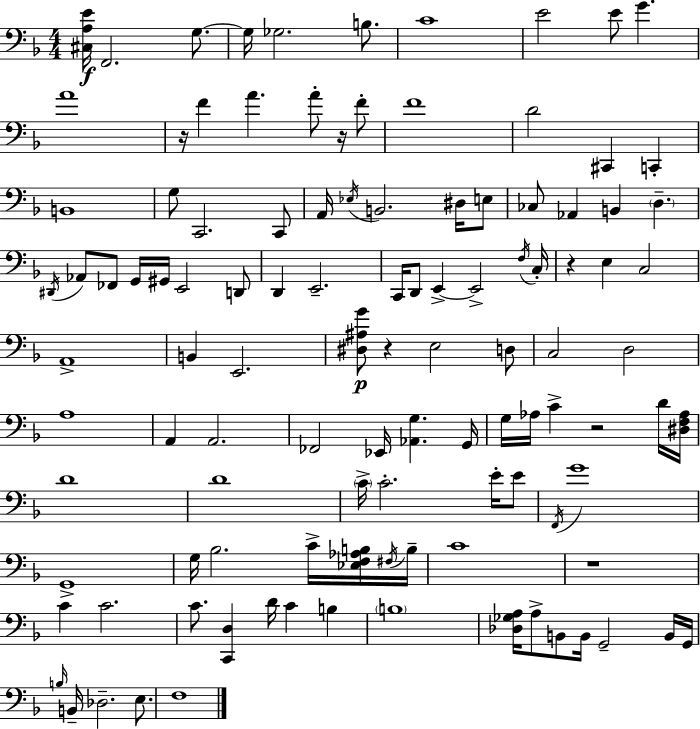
{
  \clef bass
  \numericTimeSignature
  \time 4/4
  \key f \major
  <cis a e'>16\f f,2. g8.~ | g16 ges2. b8. | c'1 | e'2 e'8 g'4. | \break a'1 | r16 f'4 a'4. a'8-. r16 f'8-. | f'1 | d'2 cis,4 c,4-. | \break b,1 | g8 c,2. c,8 | a,16 \acciaccatura { ees16 } b,2. dis16 e8 | ces8 aes,4 b,4 \parenthesize d4.-- | \break \acciaccatura { dis,16 } aes,8 fes,8 g,16 gis,16 e,2 d,8 | d,4 e,2.-- | c,16 d,8 e,4->~ e,2-> \acciaccatura { f16 } c16-. | r4 e4 c2 | \break a,1-> | b,4 e,2. | <dis ais g'>8\p r4 e2 d8 | c2 d2 | \break a1 | a,4 a,2. | fes,2 ees,16 <aes, g>4. g,16 | g16 aes16 c'4-> r2 d'16 <dis f aes>16 | \break d'1 | d'1 | \parenthesize c'16-> c'2.-. e'16-. e'8 | \acciaccatura { f,16 } g'1 | \break g,1-> | g16 bes2. c'16-> <ees f aes b>16 \acciaccatura { fis16 } b16-- | c'1 | r1 | \break c'4 c'2. | c'8. <c, d>4 d'16 c'4 b4 | \parenthesize b1 | <des ges a>16 a8-> b,8 b,16 g,2-- b,16 g,16 | \break \grace { b16 } b,16-- des2.-- e8. | f1 | \bar "|."
}